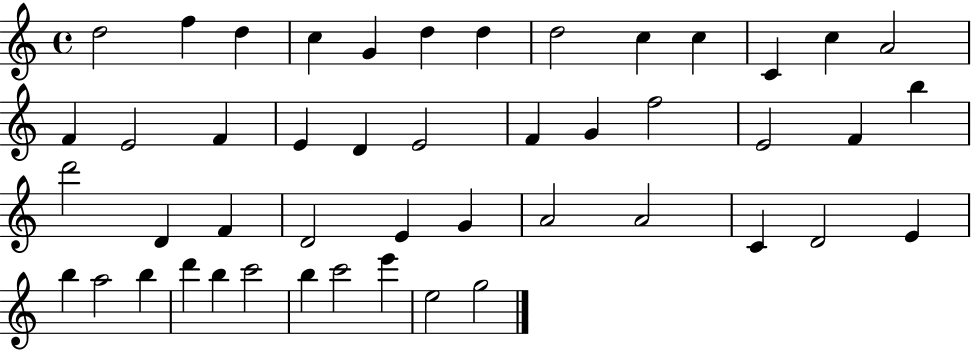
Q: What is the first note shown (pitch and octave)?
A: D5